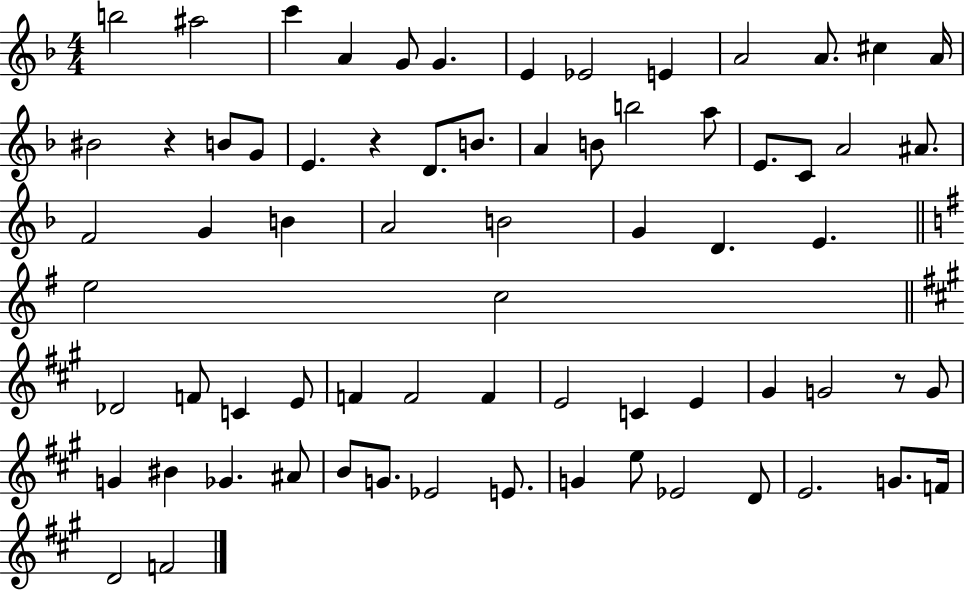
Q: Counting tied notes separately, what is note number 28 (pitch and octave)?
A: F4